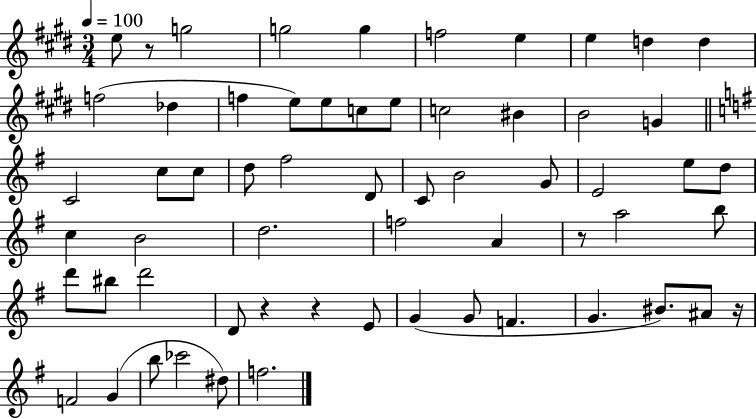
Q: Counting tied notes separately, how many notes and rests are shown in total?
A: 61